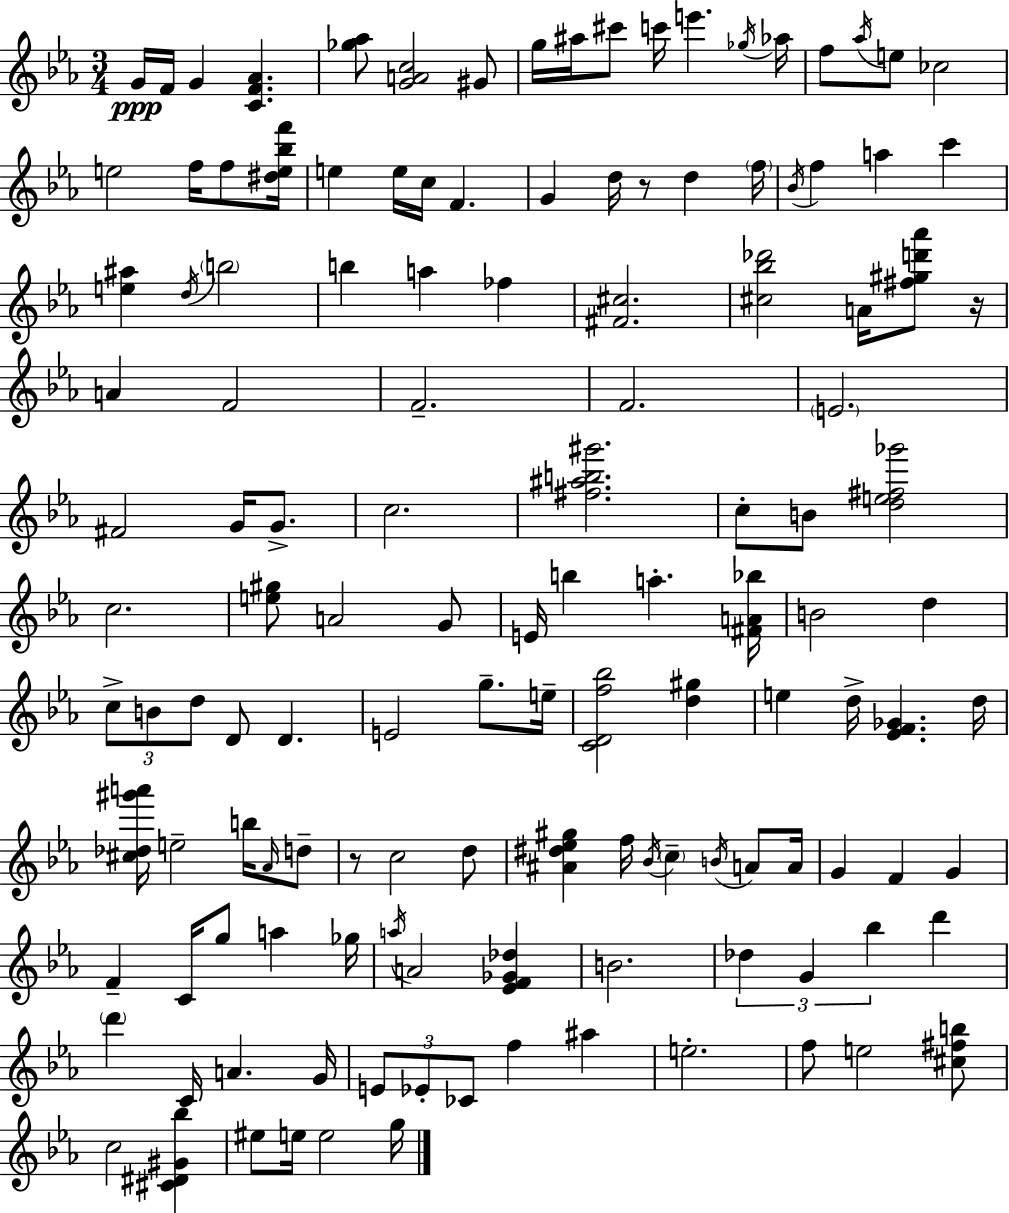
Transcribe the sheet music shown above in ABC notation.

X:1
T:
M:3/4
L:1/8
K:Cm
!ppp!G/2 F/2 G2 [CFA]3 | [_ga] [=G=Ac]4 ^G | g/2 ^a/2 ^c' =c'/2 =e'3 {/_g/2} _a/2 | f {/a/2} =e _c4 |
=e4 f/2 f [^d=ebf']/2 | =e2 =e/2 c/2 F3 | G2 d/2 z d2 f/2 | {/B/2} f2 =a2 c'2 |
[=e^a]2 {/d/2} =b4 | =b2 =a2 _f2 | [^F^c]6 | [^cb_d']4 =A/2 [^f^g=d'_a'] z/2 |
=A2 F4 | !tenuto!F6 | F6 | =E6 |
^F4 G/2 !accent!G3/2 | c6 | [^f^a=b^g']6 | .c =B [d=e^f_g']4 |
c6 | [=e^g] =A4 =G | =E/2 =b2 .=a3 [^F=A_b]/2 | =B4 d2 |
(3!accent!c =B d D D3 | =E4 !tenuto!g3/2 !tenuto!=e/2 | [CDfb]4 [d^g]2 | =e2 !accent!d/2 [_EF_G]3 d/2 |
[^c_d^g'=a']/2 !tenuto!=e4 =b/2 {_A/2} !tenuto!=d | z c4 d | [^A^de^g]2 f/2 {/B/2} !tenuto!c2 {/=B/2} =A =A/2 | G2 F2 G2 |
!tenuto!F2 C/2 g =a2 _g/2 | {/=a/2} =A4 [EF_G_d]2 | =B6 | (3_d2 G2 b2 =d'2 |
d'2 C/2 =A3 G/2 | (3=E ._E _C f2 ^a2 | .=e6 | f =e4 [^c^f=b] |
c4 [^C^D^Gb]2 | ^e =e/2 =e4 g/2 |]